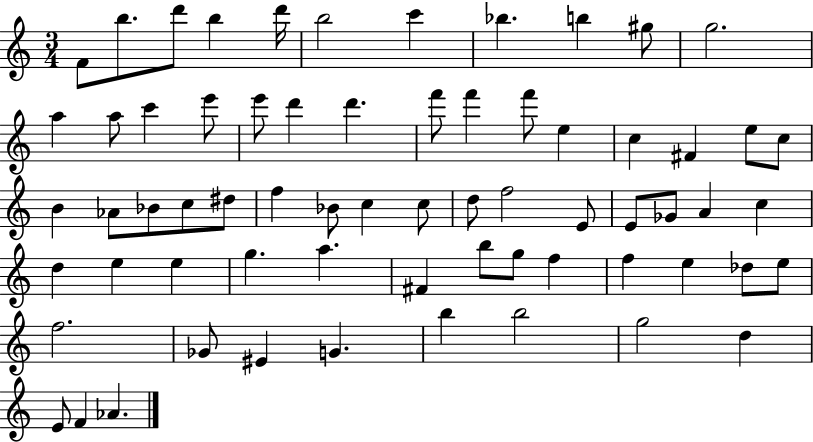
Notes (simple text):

F4/e B5/e. D6/e B5/q D6/s B5/h C6/q Bb5/q. B5/q G#5/e G5/h. A5/q A5/e C6/q E6/e E6/e D6/q D6/q. F6/e F6/q F6/e E5/q C5/q F#4/q E5/e C5/e B4/q Ab4/e Bb4/e C5/e D#5/e F5/q Bb4/e C5/q C5/e D5/e F5/h E4/e E4/e Gb4/e A4/q C5/q D5/q E5/q E5/q G5/q. A5/q. F#4/q B5/e G5/e F5/q F5/q E5/q Db5/e E5/e F5/h. Gb4/e E#4/q G4/q. B5/q B5/h G5/h D5/q E4/e F4/q Ab4/q.